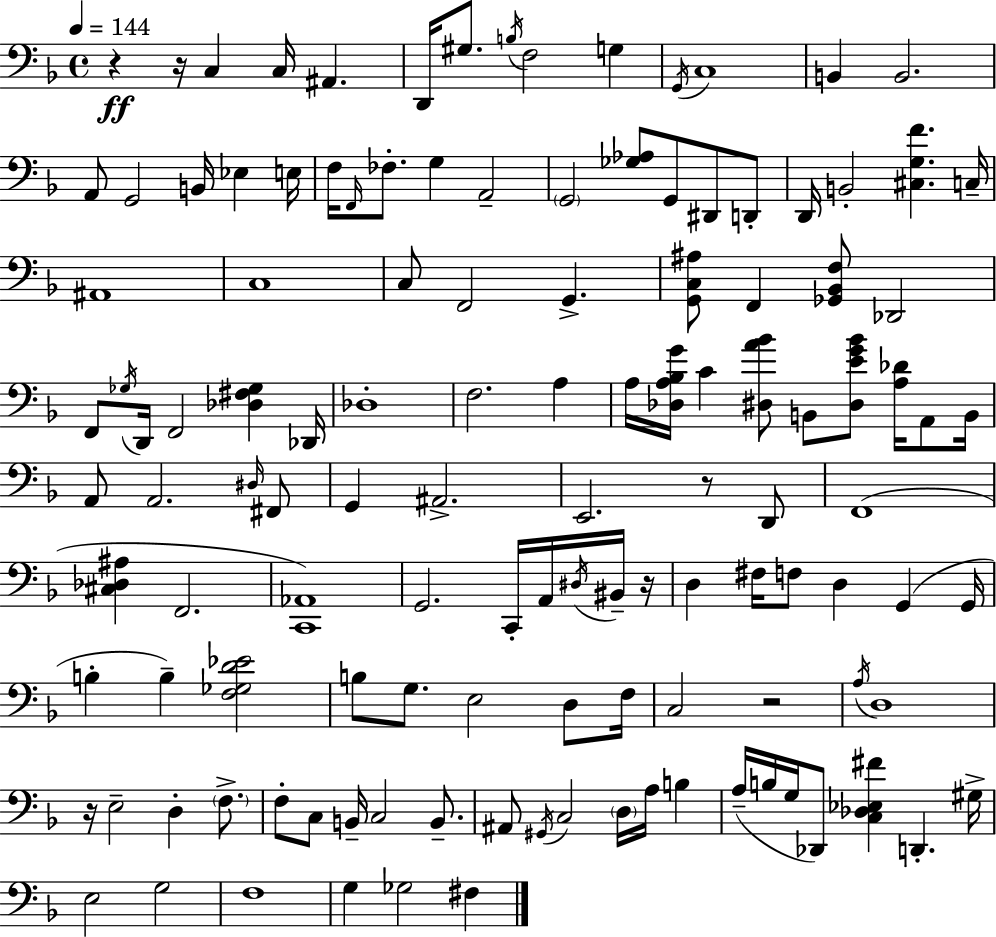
X:1
T:
M:C
L:1/8
Q:1/4=144
K:F clef=bass
!ff!z2 z/2 C,2 C,/2 ^A,,3 | D,,/2 ^G,3/2 {/=B,/2} F,4 =G,2 | {/G,,/2} C,8 | =B,,2 =B,,6 |
A,, G,,4 =B,,/2 _E,2 =E,/2 | F,/2 {F,,/2} ._F,3/2 G,2 !tenuto!A,,4 | G,,4 [_G,_A,] =G,, ^D,, .=D,, | D,,/2 .=B,,4 [^C,G,F]3 !tenuto!=C,/2 |
^A,,8 | C,8 | C, F,,4 !accent!G,,3 | [G,,C,^A,] F,,2 [_G,,B,,F,] _D,,4 |
F,, {/_G,/2} D,,/2 F,,4 [_D,^F,_G,]2 _D,,/2 | ._D,8 | F,6 A,2 | A,/2 [_D,A,B,G]/2 C2 [^D,AB] =B,, [^D,EG_B] [A,_D]/2 A,, =B,,/2 |
A,, A,,6 {^D,/2} ^F,, | G,,2 !accent!^A,,6 | E,,6 z D,, | (F,,8 |
[^C,_D,^A,]2 F,,6 | [C,,_A,,]8) | G,,6 .C,,/2 A,,/2 {/^D,/2} !tenuto!^B,,/2 z/2 | D,2 ^F,/2 =F, D,2 (G,,2 G,,/2 |
.=B,2 !tenuto!=B,2) [F,_G,D_E]4 | =B, G,3/2 E,4 D, F,/2 | C,4 z4 | {/A,/2} D,8 |
z/2 !tenuto!E,4 .D,2 !accent!F,3/2 | .F, C, !tenuto!=B,,/2 C,4 !tenuto!=B,,3/2 | ^A,, {/^G,,/2} C,4 D,/2 =A,/2 =B,2 | (!tenuto!A,/2 =B,/2 G,/2 _D,,) [C,_D,_E,^F]2 .=D,,3 !accent!^G,/2 |
E,4 G,4 | F,8 | G,2 _G,4 ^F,2 |]